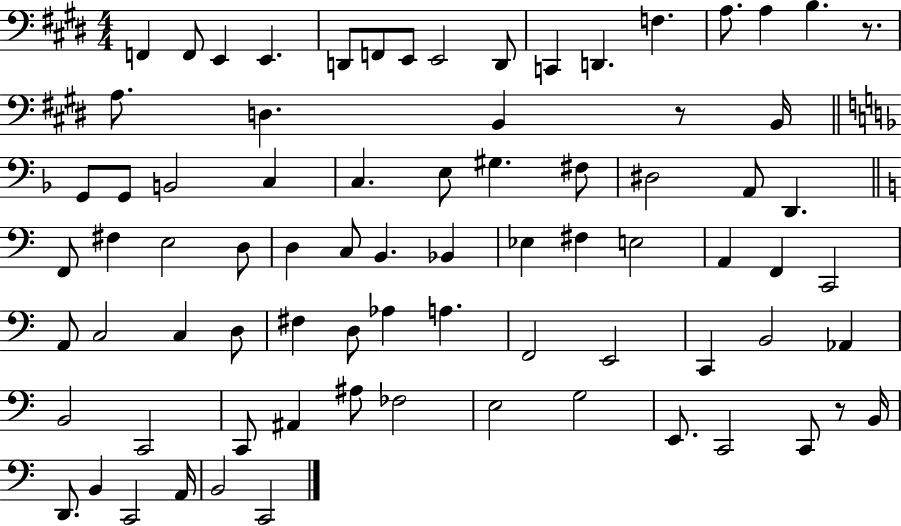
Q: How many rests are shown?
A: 3